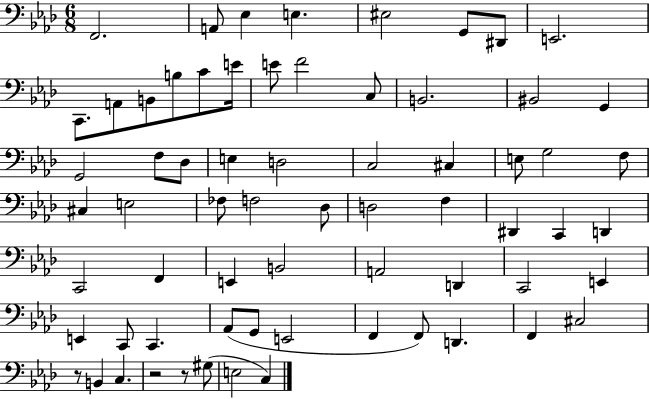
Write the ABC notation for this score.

X:1
T:
M:6/8
L:1/8
K:Ab clef=bass
F,,6 | =A,, E,2 =E,3 | ^E,4 G,, ^D,, | =E,,6 |
C,,3/2 =A,, =B,, =B, C =E/2 | =E F4 C, | =B,,6 | ^B,,4 G,,2 |
G,,4 F, D, | =E,2 =D,4 | C,4 ^C,2 | =E, G,4 F, |
^C,2 =E,4 | _F, =F,4 D, | =D,4 F,2 | ^D,,2 C,,2 =D,,2 |
C,,4 F,,2 | =E,,2 =B,,4 | =A,,4 =D,,2 | C,,4 =E,,2 |
=E,,2 C,, C,,3 | (A,, G,, =E,,4 | F,,2 F,,) =D,,3 | F,,2 ^C,4 |
z =B,,2 C,3 | z4 z (^G, | =E,4 C,2) |]